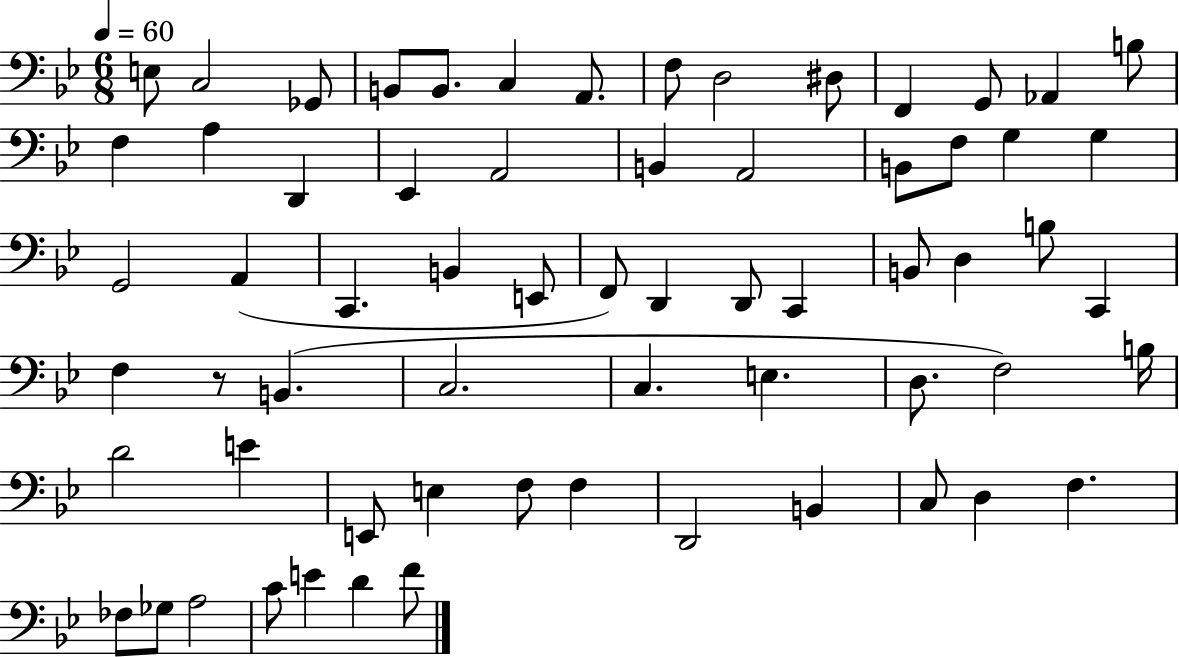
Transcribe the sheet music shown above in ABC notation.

X:1
T:
M:6/8
L:1/8
Q:1/4=60
K:Bb clef=bass
=E, C,4 _G,, | =B,, =B,,3/2 C,2 A,,3/2 | F, D,4 ^D, | F,,2 G,, _A,,2 =B, |
F,2 A,2 D,,2 | E,,2 A,,4 | =B,,2 A,,4 | =B,, F, G,2 G,2 |
G,,4 (A,,2 | C,,3 =B,,2 =E,, | F,,) D,,2 D,, C,,2 | =B,, D,2 =B, C,,2 |
F,2 z (=B,,3 | C,6 | C,3 =E,3 | D,3/2 F,4) =B,/2 |
D4 =E2 | =E,, =E,2 F, F,2 | D,,4 =B,,2 | C, D,2 F,3 |
_F, _G, A,4 | C =E2 D2 F |]